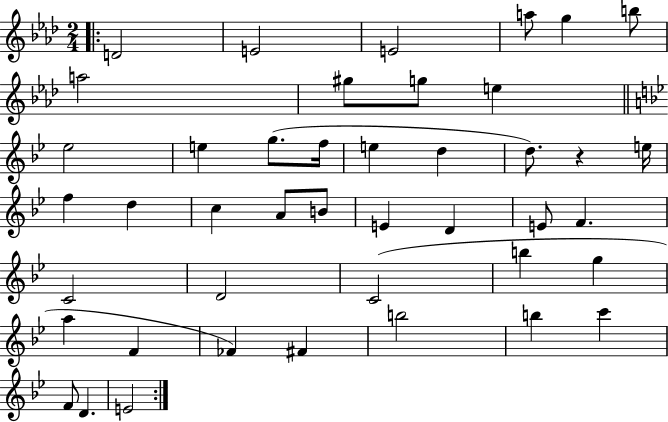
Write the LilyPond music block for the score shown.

{
  \clef treble
  \numericTimeSignature
  \time 2/4
  \key aes \major
  \repeat volta 2 { \bar ".|:" d'2 | e'2 | e'2 | a''8 g''4 b''8 | \break a''2 | gis''8 g''8 e''4 | \bar "||" \break \key bes \major ees''2 | e''4 g''8.( f''16 | e''4 d''4 | d''8.) r4 e''16 | \break f''4 d''4 | c''4 a'8 b'8 | e'4 d'4 | e'8 f'4. | \break c'2 | d'2 | c'2( | b''4 g''4 | \break a''4 f'4 | fes'4) fis'4 | b''2 | b''4 c'''4 | \break f'8 d'4. | e'2 | }
}